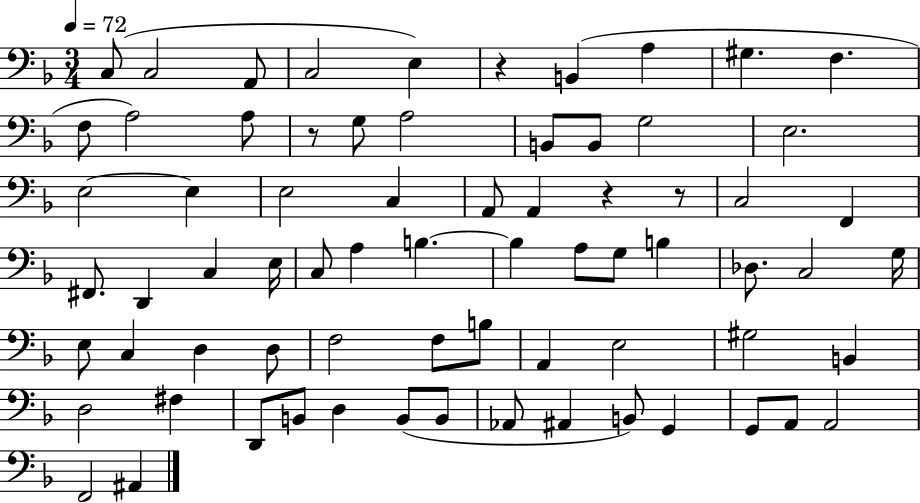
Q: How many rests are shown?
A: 4